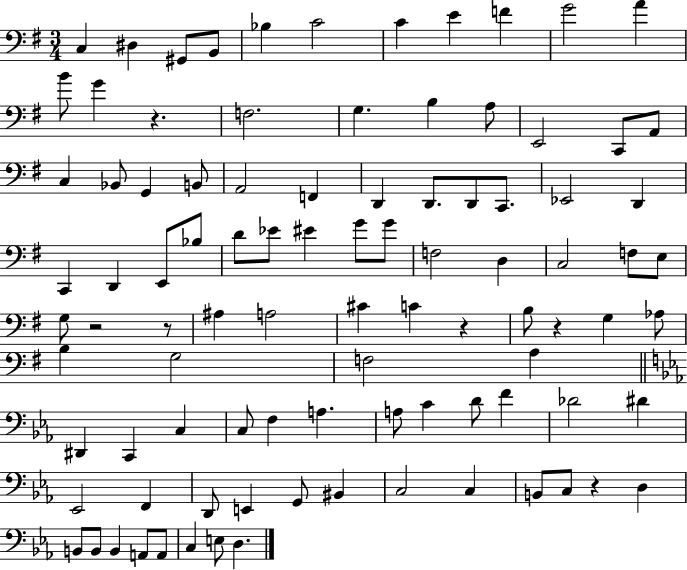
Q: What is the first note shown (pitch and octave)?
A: C3